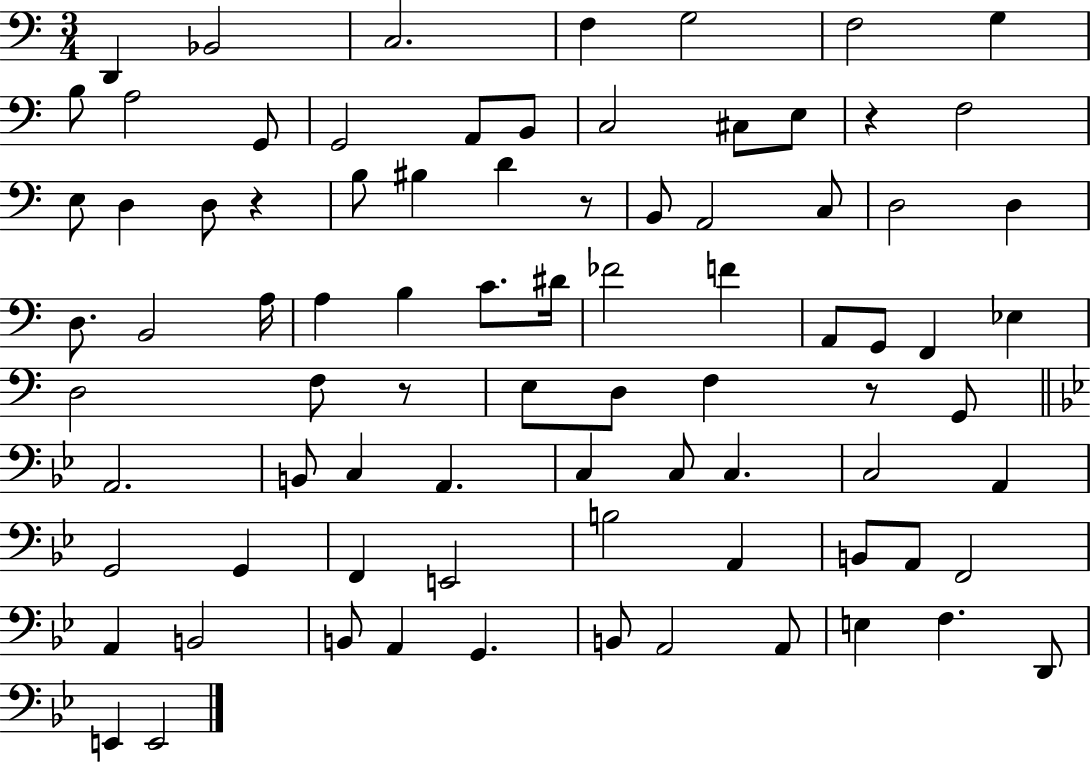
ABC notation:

X:1
T:
M:3/4
L:1/8
K:C clef=bass
D,,2 _B,,4 | C,6 | F,2 G,4 | F,4 G,2 |
B, A,4 G,, | G,,4 A,, B,, | C,4 ^C, E, | z2 F,4 |
E, D,2 D, z2 | B, ^B,2 D2 z | B,, A,,4 C, | D,4 D,2 |
D,3/2 B,,4 A,/2 | A,2 B,2 C3/2 ^D/2 | _F4 =F2 | A,, G,, F,,2 _E,2 |
D,4 F, z | E, D, F,2 z G,, ||
K:Bb clef=bass
A,,6 | =B,, C,2 A,,3 | C,2 C, C,3 | C,4 A,,2 |
G,,4 G,,2 | F,,2 =E,,4 | =B,4 A,,2 | =B,, A,, F,,4 |
A,,2 =B,,4 | =B,, A,,2 G,,3 | =B,, A,,4 A,, | =E,2 F,3 D,, |
=E,,2 =E,,4 |]